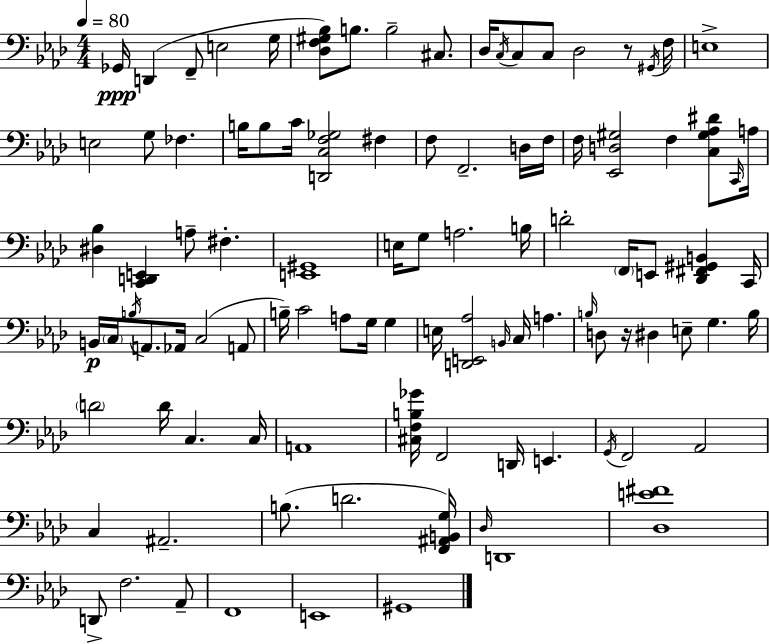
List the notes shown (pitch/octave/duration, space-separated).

Gb2/s D2/q F2/e E3/h G3/s [Db3,F3,G#3,Bb3]/e B3/e. B3/h C#3/e. Db3/s {C3/s} C3/e C3/e Db3/h R/e {G#2/s} F3/s E3/w E3/h G3/e Fb3/q. B3/s B3/e C4/s [D2,C3,F3,Gb3]/h F#3/q F3/e F2/h. D3/s F3/s F3/s [Eb2,D3,G#3]/h F3/q [C3,G#3,Ab3,D#4]/e {C2/s} A3/s [D#3,Bb3]/q [C2,D2,E2]/q A3/e F#3/q. [E2,G#2]/w E3/s G3/e A3/h. B3/s D4/h F2/s E2/e [Db2,F#2,G#2,B2]/q C2/s B2/s C3/s {B3/s} A2/e. Ab2/s C3/h A2/e B3/s C4/h A3/e G3/s G3/q E3/s [D2,E2,Ab3]/h {B2/s} C3/s A3/q. {B3/s} D3/e R/s D#3/q E3/e G3/q. B3/s D4/h D4/s C3/q. C3/s A2/w [C#3,F3,B3,Gb4]/s F2/h D2/s E2/q. {G2/s} F2/h Ab2/h C3/q A#2/h. B3/e. D4/h. [F2,A#2,B2,G3]/s {Db3/s} D2/w [Db3,E4,F#4]/w D2/e F3/h. Ab2/e F2/w E2/w G#2/w